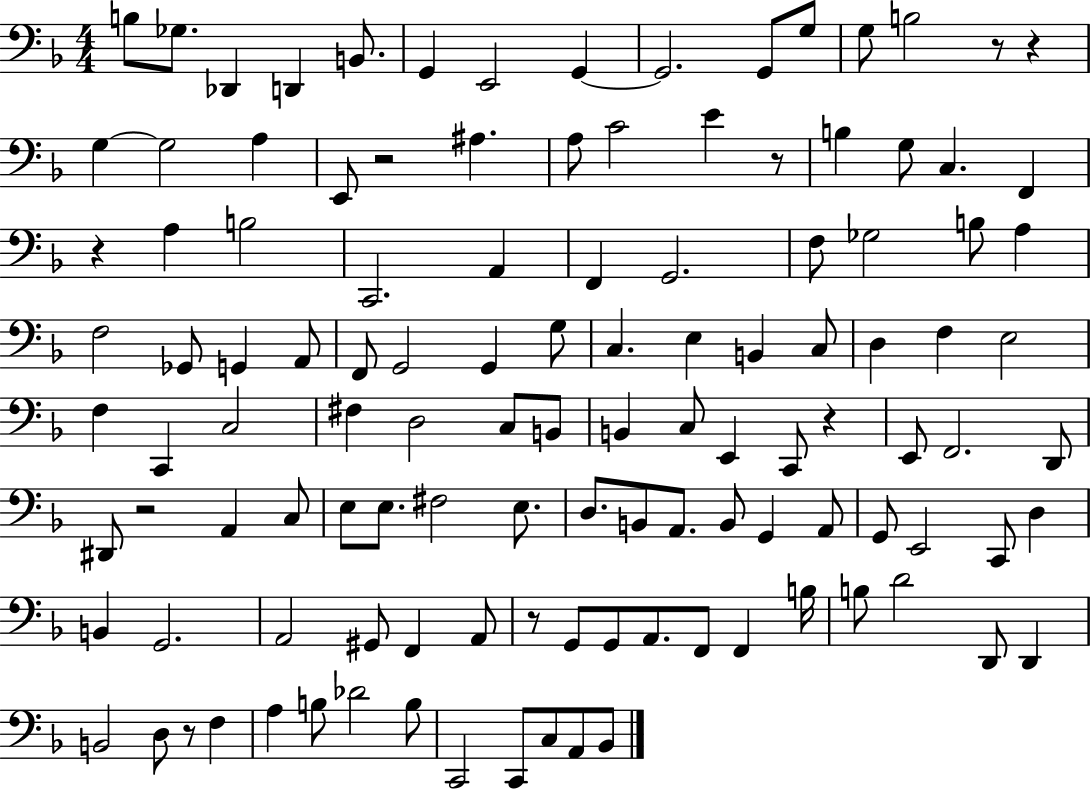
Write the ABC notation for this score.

X:1
T:
M:4/4
L:1/8
K:F clef=bass
=B, _G,3/2 _D,,2 =D,,2 =B,,3/2 | G,,2 E,,4 G,,2- | G,,6 G,, G, | G, =B,4 z z2 |
G,2- G,4 A,2 | E,, z4 ^A,3 | A, C4 E2 z | =B,2 G, C,3 F,,2 |
z2 A,2 =B,4 | C,,6 A,,2 | F,,2 G,,6 | F, _G,4 =B, A,2 |
F,4 _G,, =G,,2 A,, | F,, G,,4 G,,2 G, | C,3 E,2 =B,,2 C, | D,2 F,2 E,4 |
F,2 C,,2 C,4 | ^F,2 D,4 C, =B,, | =B,,2 C, E,,2 C,, z2 | E,, F,,6 D,, |
^D,, z4 A,,2 C, | E, E,3/2 ^F,4 E,3/2 | D,3/2 =B,, A,,3/2 =B,, G,,2 A,, | G,, E,,4 C,, D,2 |
=B,,2 G,,6 | A,,4 ^G,, F,,2 A,, | z G,, G,, A,,3/2 F,, F,,2 =B,/2 | =B, D4 D,, D,,2 |
=B,,4 D, z F,2 | A,2 =B, _D4 =B, | C,,4 C,, C, A,, B,, |]